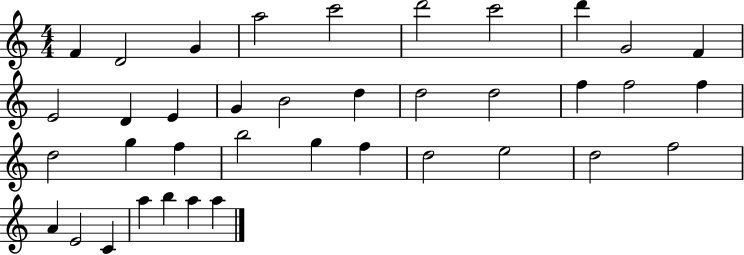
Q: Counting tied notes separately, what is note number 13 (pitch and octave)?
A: E4